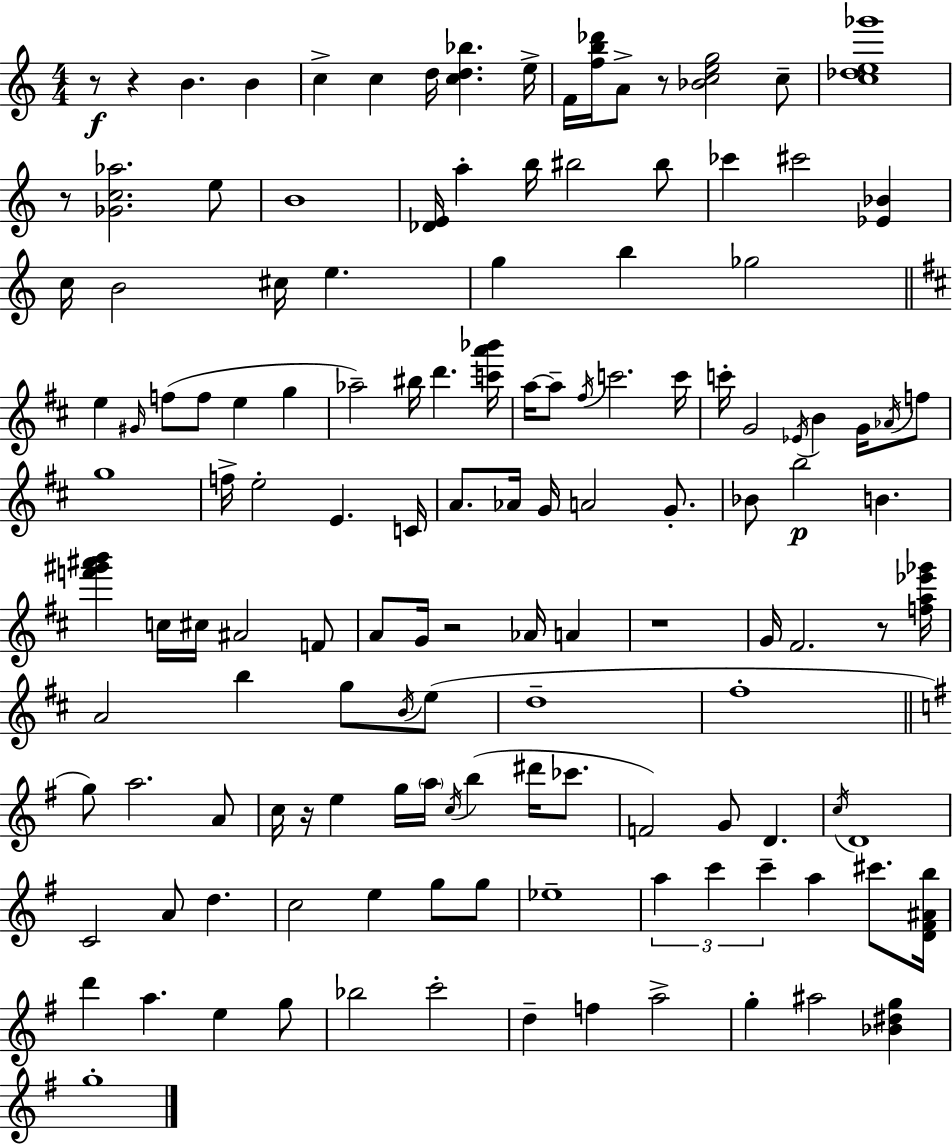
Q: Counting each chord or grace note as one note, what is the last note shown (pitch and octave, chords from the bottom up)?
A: G5